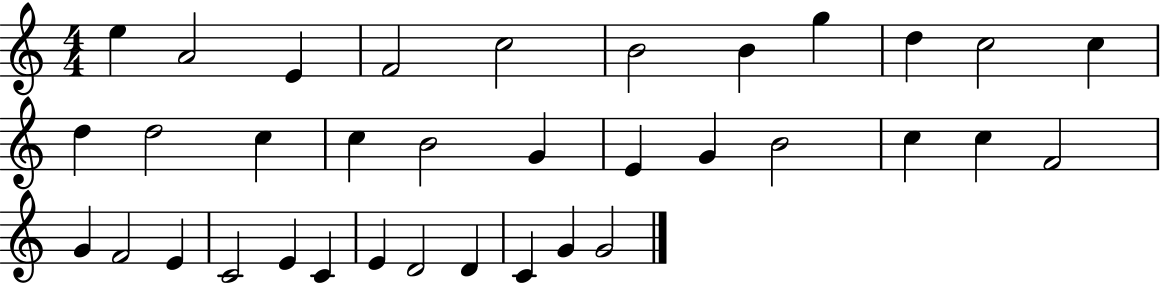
E5/q A4/h E4/q F4/h C5/h B4/h B4/q G5/q D5/q C5/h C5/q D5/q D5/h C5/q C5/q B4/h G4/q E4/q G4/q B4/h C5/q C5/q F4/h G4/q F4/h E4/q C4/h E4/q C4/q E4/q D4/h D4/q C4/q G4/q G4/h